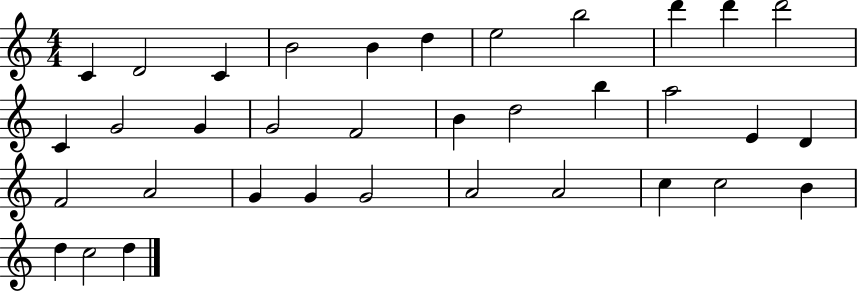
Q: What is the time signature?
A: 4/4